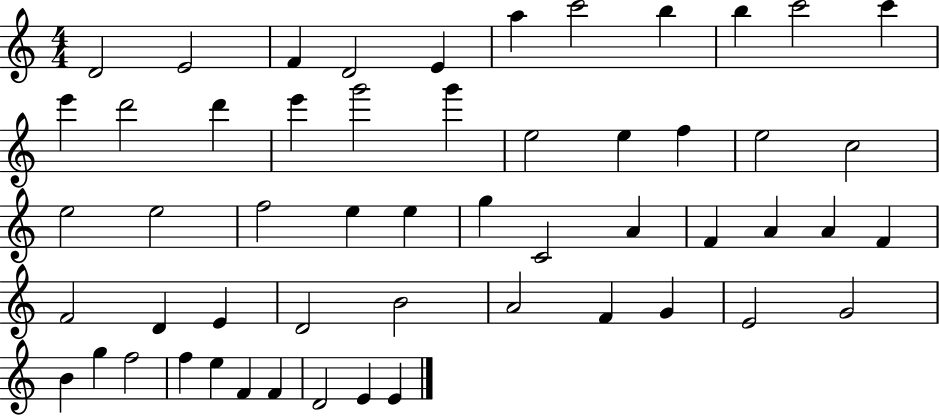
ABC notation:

X:1
T:
M:4/4
L:1/8
K:C
D4 E4 | F2 D4 E2 | a2 c'4 b2 | b2 c'4 c'2 |
e'2 d'4 d'2 | e'2 g'4 g'2 | e4 e2 f2 | e4 c4 |
e4 e4 | f4 e2 e2 | g2 C4 A2 | F2 A2 A2 F2 |
F4 D2 E2 | D4 B4 | A4 F2 G2 | E4 G4 |
B2 g2 f4 | f2 e2 F2 F2 | D4 E2 E2 |]